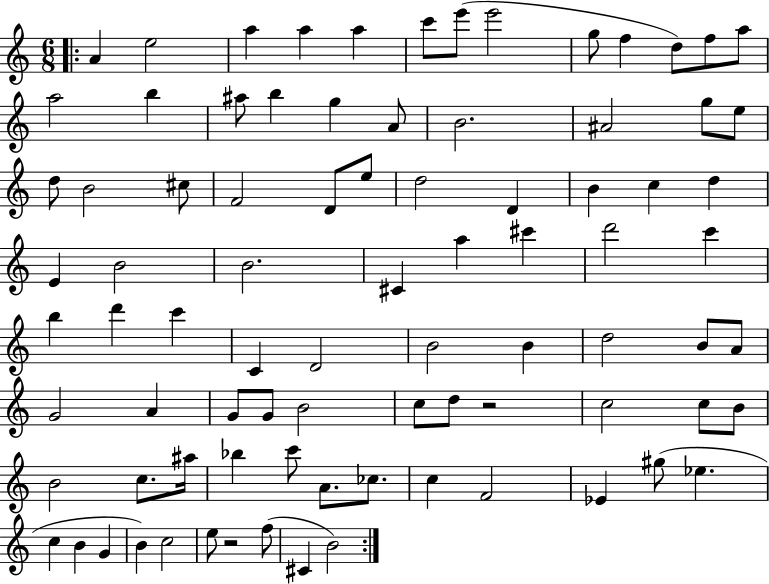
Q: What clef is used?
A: treble